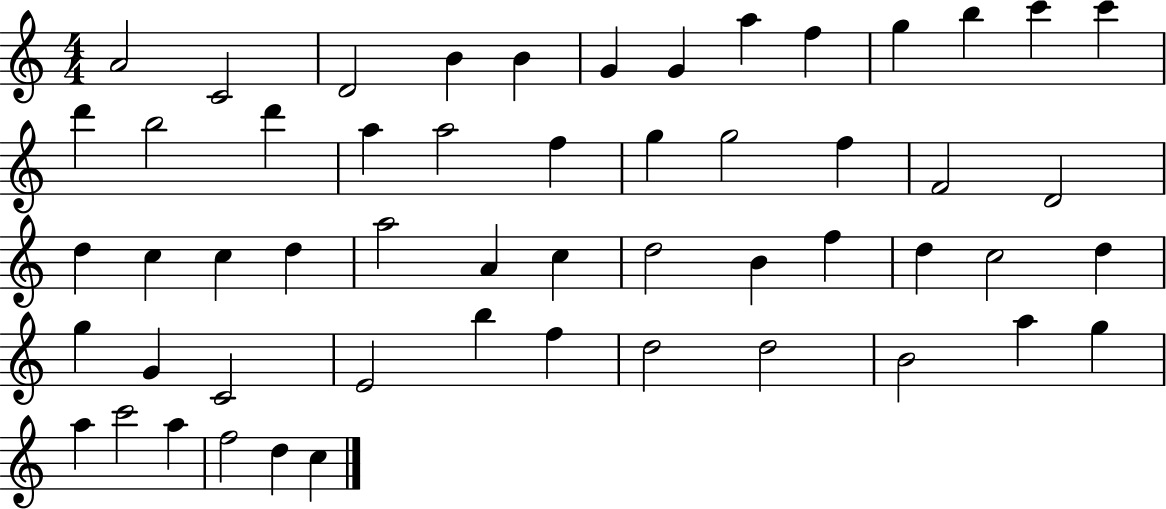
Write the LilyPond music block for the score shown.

{
  \clef treble
  \numericTimeSignature
  \time 4/4
  \key c \major
  a'2 c'2 | d'2 b'4 b'4 | g'4 g'4 a''4 f''4 | g''4 b''4 c'''4 c'''4 | \break d'''4 b''2 d'''4 | a''4 a''2 f''4 | g''4 g''2 f''4 | f'2 d'2 | \break d''4 c''4 c''4 d''4 | a''2 a'4 c''4 | d''2 b'4 f''4 | d''4 c''2 d''4 | \break g''4 g'4 c'2 | e'2 b''4 f''4 | d''2 d''2 | b'2 a''4 g''4 | \break a''4 c'''2 a''4 | f''2 d''4 c''4 | \bar "|."
}